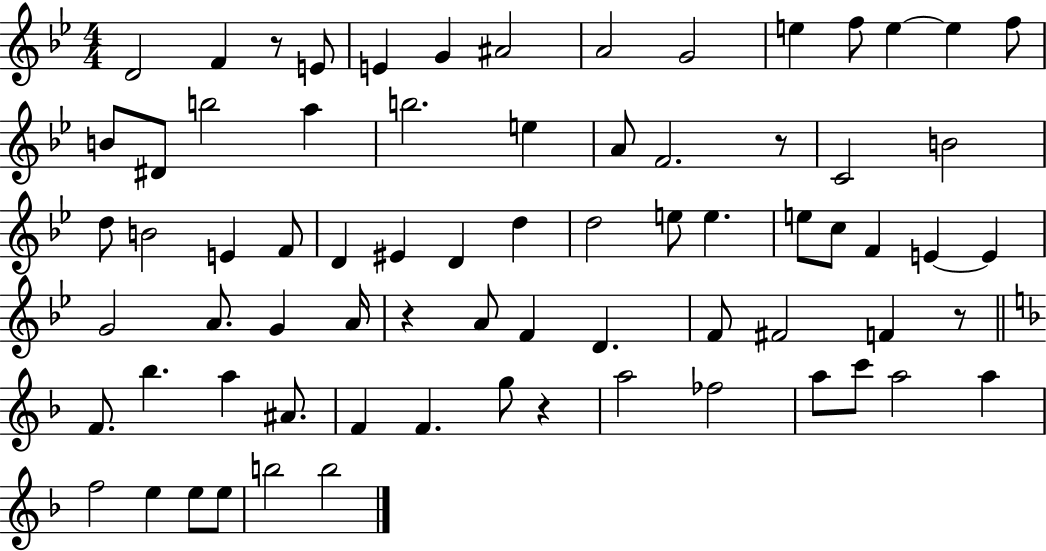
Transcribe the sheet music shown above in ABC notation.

X:1
T:
M:4/4
L:1/8
K:Bb
D4 F2 z =E | =E2 G2 ^A4 | A4 G4 | =e2 f =e2- =e2 f |
=B ^D =b4 a2 | =b6 =e2 | A F6 z | C4 =B4 |
d =B4 =E2 F | D2 ^E2 D2 d2 | d4 =e =e3 | =e c F2 =E2- =E2 |
G4 A3/2 G2 A/2 | z2 A F2 D3 | F ^F4 =F2 z ||
K:Dm
F3/2 b3 a2 ^A3/2 | F2 F3 g z2 | a4 _f4 | a c' a4 a2 |
f4 e2 e e | =b4 =b4 |]